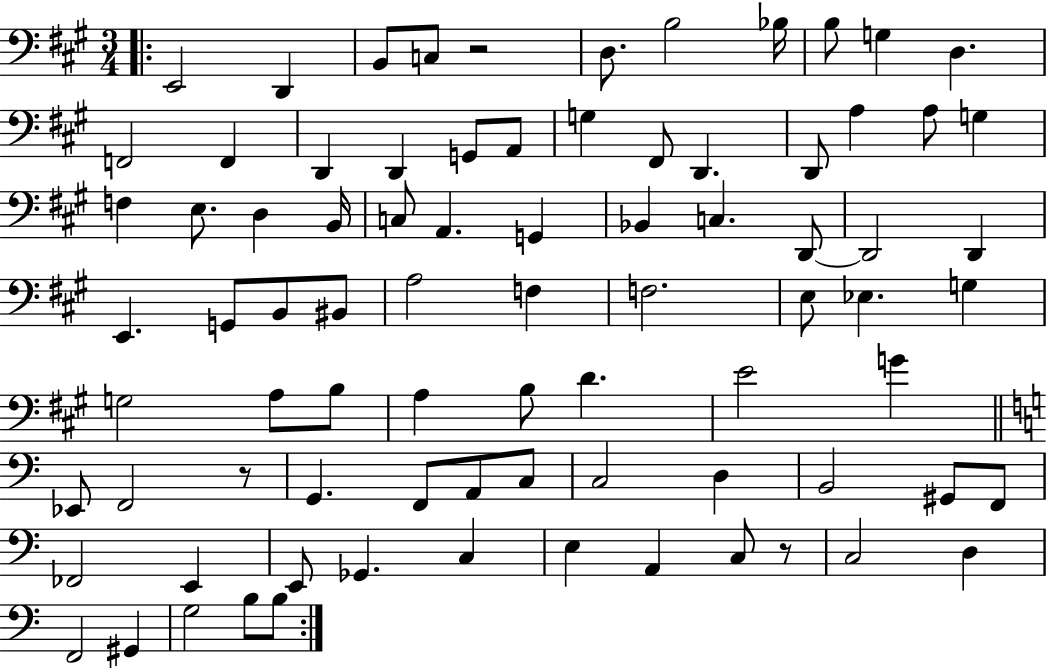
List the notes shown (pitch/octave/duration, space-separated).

E2/h D2/q B2/e C3/e R/h D3/e. B3/h Bb3/s B3/e G3/q D3/q. F2/h F2/q D2/q D2/q G2/e A2/e G3/q F#2/e D2/q. D2/e A3/q A3/e G3/q F3/q E3/e. D3/q B2/s C3/e A2/q. G2/q Bb2/q C3/q. D2/e D2/h D2/q E2/q. G2/e B2/e B#2/e A3/h F3/q F3/h. E3/e Eb3/q. G3/q G3/h A3/e B3/e A3/q B3/e D4/q. E4/h G4/q Eb2/e F2/h R/e G2/q. F2/e A2/e C3/e C3/h D3/q B2/h G#2/e F2/e Fb2/h E2/q E2/e Gb2/q. C3/q E3/q A2/q C3/e R/e C3/h D3/q F2/h G#2/q G3/h B3/e B3/e